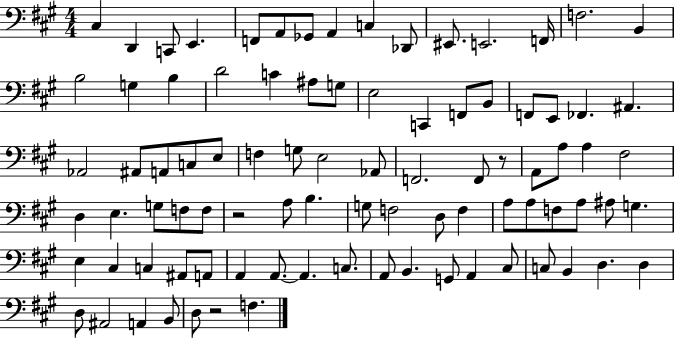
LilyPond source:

{
  \clef bass
  \numericTimeSignature
  \time 4/4
  \key a \major
  cis4 d,4 c,8 e,4. | f,8 a,8 ges,8 a,4 c4 des,8 | eis,8. e,2. f,16 | f2. b,4 | \break b2 g4 b4 | d'2 c'4 ais8 g8 | e2 c,4 f,8 b,8 | f,8 e,8 fes,4. ais,4. | \break aes,2 ais,8 a,8 c8 e8 | f4 g8 e2 aes,8 | f,2. f,8 r8 | a,8 a8 a4 fis2 | \break d4 e4. g8 f8 f8 | r2 a8 b4. | g8 f2 d8 f4 | a8 a8 f8 a8 ais8 g4. | \break e4 cis4 c4 ais,8 a,8 | a,4 a,8.~ a,4. c8. | a,8 b,4. g,8 a,4 cis8 | c8 b,4 d4. d4 | \break d8 ais,2 a,4 b,8 | d8 r2 f4. | \bar "|."
}